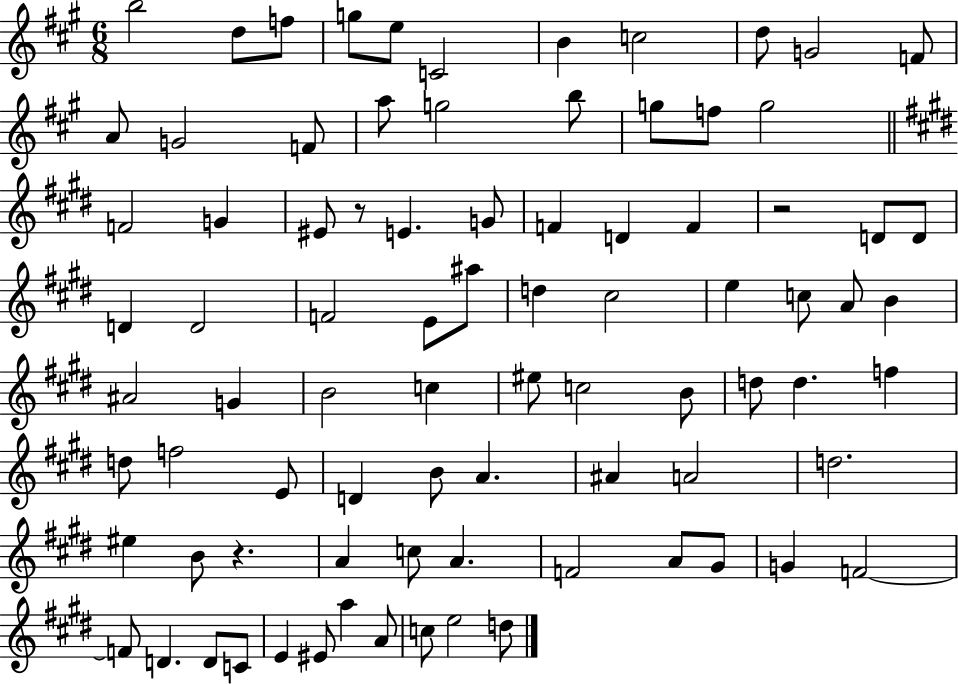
{
  \clef treble
  \numericTimeSignature
  \time 6/8
  \key a \major
  b''2 d''8 f''8 | g''8 e''8 c'2 | b'4 c''2 | d''8 g'2 f'8 | \break a'8 g'2 f'8 | a''8 g''2 b''8 | g''8 f''8 g''2 | \bar "||" \break \key e \major f'2 g'4 | eis'8 r8 e'4. g'8 | f'4 d'4 f'4 | r2 d'8 d'8 | \break d'4 d'2 | f'2 e'8 ais''8 | d''4 cis''2 | e''4 c''8 a'8 b'4 | \break ais'2 g'4 | b'2 c''4 | eis''8 c''2 b'8 | d''8 d''4. f''4 | \break d''8 f''2 e'8 | d'4 b'8 a'4. | ais'4 a'2 | d''2. | \break eis''4 b'8 r4. | a'4 c''8 a'4. | f'2 a'8 gis'8 | g'4 f'2~ | \break f'8 d'4. d'8 c'8 | e'4 eis'8 a''4 a'8 | c''8 e''2 d''8 | \bar "|."
}